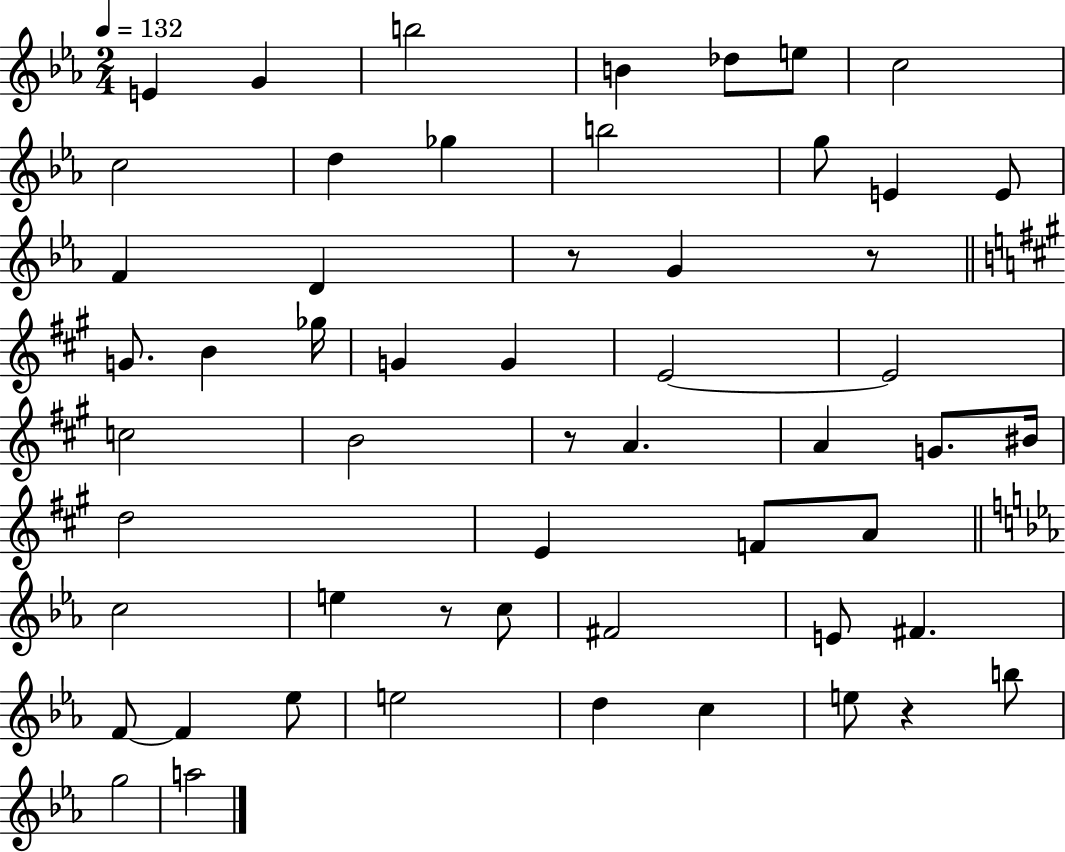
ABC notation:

X:1
T:
M:2/4
L:1/8
Q:1/4=132
K:Eb
=E2 G2 | =b4 | =B2 _d =e | c4 |
c4 | d2 _g2 | =b4 | g =E2 =E |
F2 D2 | z G2 z ||
K:A
=G3/2 B2 _g/2 | =G2 =G2 | E4- | E4 |
=c4 | B4 | z A3 | A2 =G3/2 ^B/2 |
d4 | E2 =F A ||
K:Eb
c4 | =e2 z c | ^F4 | =E ^F3 |
F- F2 e | =e4 | d2 c2 | =e z2 =b |
g4 | =a4 |]